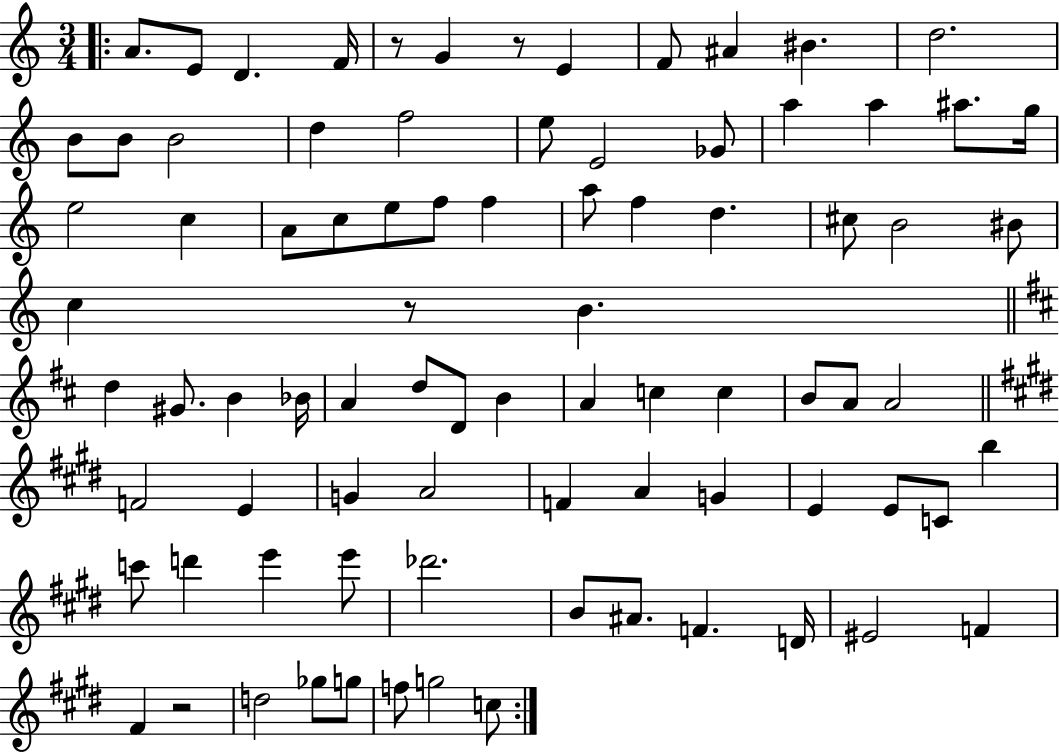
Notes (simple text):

A4/e. E4/e D4/q. F4/s R/e G4/q R/e E4/q F4/e A#4/q B#4/q. D5/h. B4/e B4/e B4/h D5/q F5/h E5/e E4/h Gb4/e A5/q A5/q A#5/e. G5/s E5/h C5/q A4/e C5/e E5/e F5/e F5/q A5/e F5/q D5/q. C#5/e B4/h B#4/e C5/q R/e B4/q. D5/q G#4/e. B4/q Bb4/s A4/q D5/e D4/e B4/q A4/q C5/q C5/q B4/e A4/e A4/h F4/h E4/q G4/q A4/h F4/q A4/q G4/q E4/q E4/e C4/e B5/q C6/e D6/q E6/q E6/e Db6/h. B4/e A#4/e. F4/q. D4/s E#4/h F4/q F#4/q R/h D5/h Gb5/e G5/e F5/e G5/h C5/e